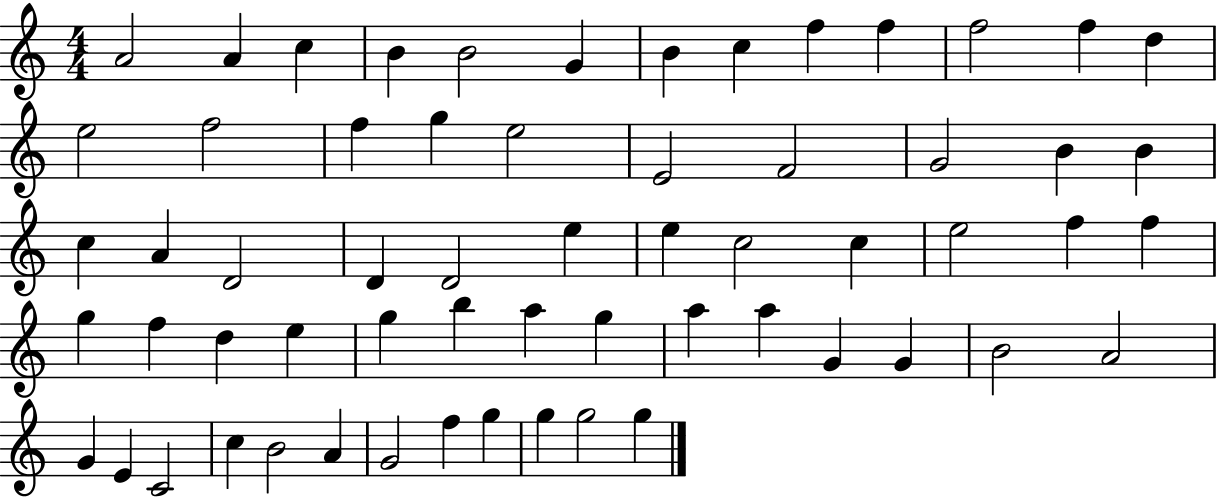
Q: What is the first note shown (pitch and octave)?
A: A4